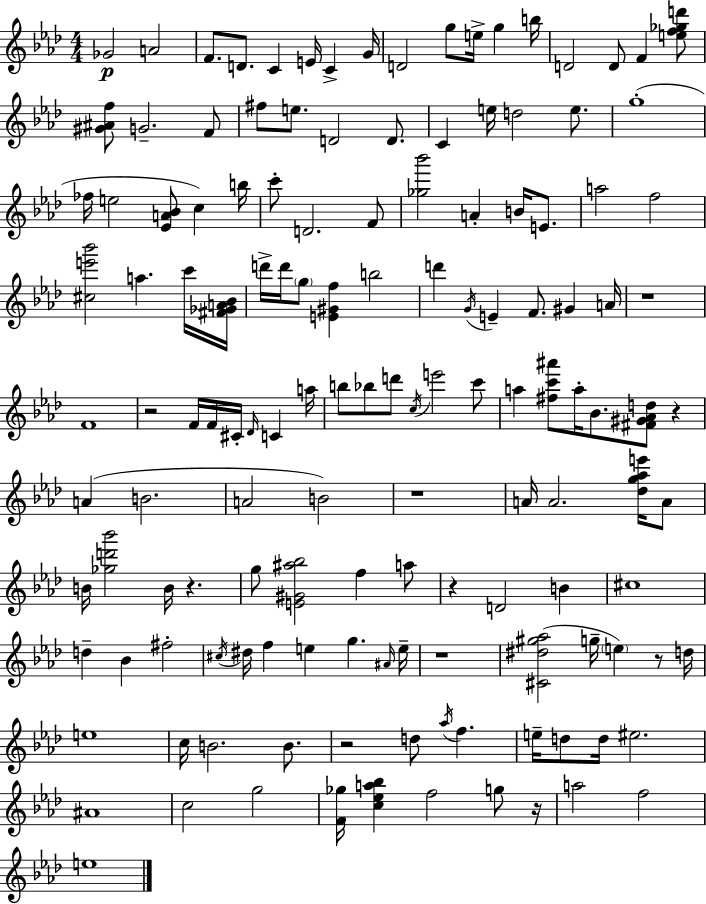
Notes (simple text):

Gb4/h A4/h F4/e. D4/e. C4/q E4/s C4/q G4/s D4/h G5/e E5/s G5/q B5/s D4/h D4/e F4/q [E5,F5,Gb5,D6]/e [G#4,A#4,F5]/e G4/h. F4/e F#5/e E5/e. D4/h D4/e. C4/q E5/s D5/h E5/e. G5/w Fb5/s E5/h [Eb4,A4,Bb4]/e C5/q B5/s C6/e D4/h. F4/e [Gb5,Bb6]/h A4/q B4/s E4/e. A5/h F5/h [C#5,E6,Bb6]/h A5/q. C6/s [F#4,Gb4,A4,Bb4]/s D6/s D6/s G5/e [E4,G#4,F5]/q B5/h D6/q {G4/s} E4/q F4/e. G#4/q A4/s R/w F4/w R/h F4/s F4/s C#4/s {Db4/s} C4/q A5/s B5/e Bb5/e D6/e {C5/s} E6/h C6/e A5/q [F#5,C6,A#6]/e A5/s Bb4/e. [F#4,G#4,Ab4,D5]/e R/q A4/q B4/h. A4/h B4/h R/w A4/s A4/h. [Db5,G5,Ab5,E6]/s A4/e B4/s [Gb5,D6,Bb6]/h B4/s R/q. G5/e [E4,G#4,A#5,Bb5]/h F5/q A5/e R/q D4/h B4/q C#5/w D5/q Bb4/q F#5/h {C#5/s} D#5/s F5/q E5/q G5/q. {A#4/s} E5/s R/w [C#4,D#5,G#5,Ab5]/h G5/s E5/q R/e D5/s E5/w C5/s B4/h. B4/e. R/h D5/e {Ab5/s} F5/q. E5/s D5/e D5/s E#5/h. A#4/w C5/h G5/h [F4,Gb5]/s [C5,Eb5,A5,Bb5]/q F5/h G5/e R/s A5/h F5/h E5/w